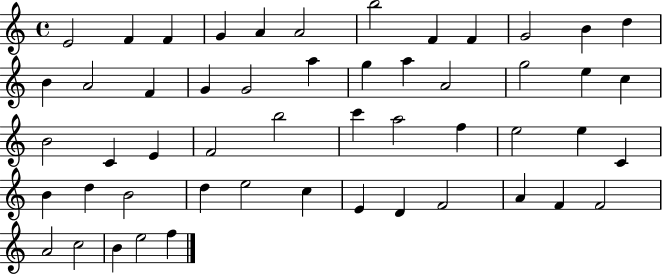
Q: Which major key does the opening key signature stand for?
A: C major